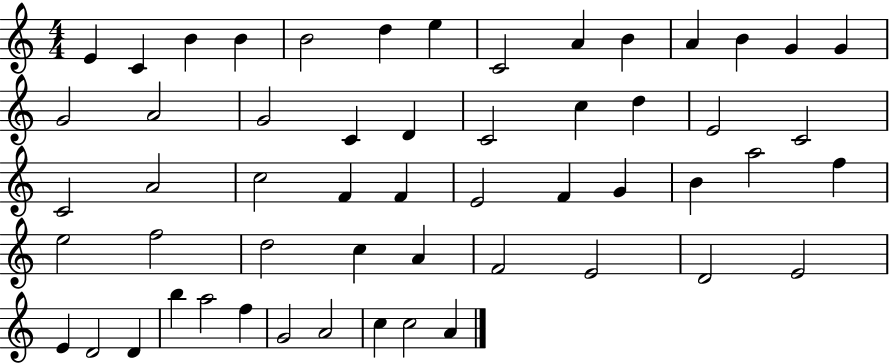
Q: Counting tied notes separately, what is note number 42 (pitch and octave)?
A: E4